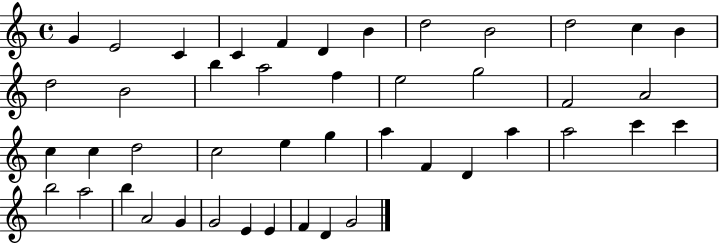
X:1
T:
M:C
L:1/8
K:C
G2 E4 C2 | C2 F2 D2 B2 | d4 B4 | d4 c2 B2 |
d4 B4 | b2 a4 f2 | e4 g4 | F4 A4 |
c2 c2 d4 | c4 e2 g2 | a2 F2 D2 a2 | a4 c'2 c'2 |
b4 a4 | b2 A4 G2 | G4 E2 E2 | F2 D2 G4 |]